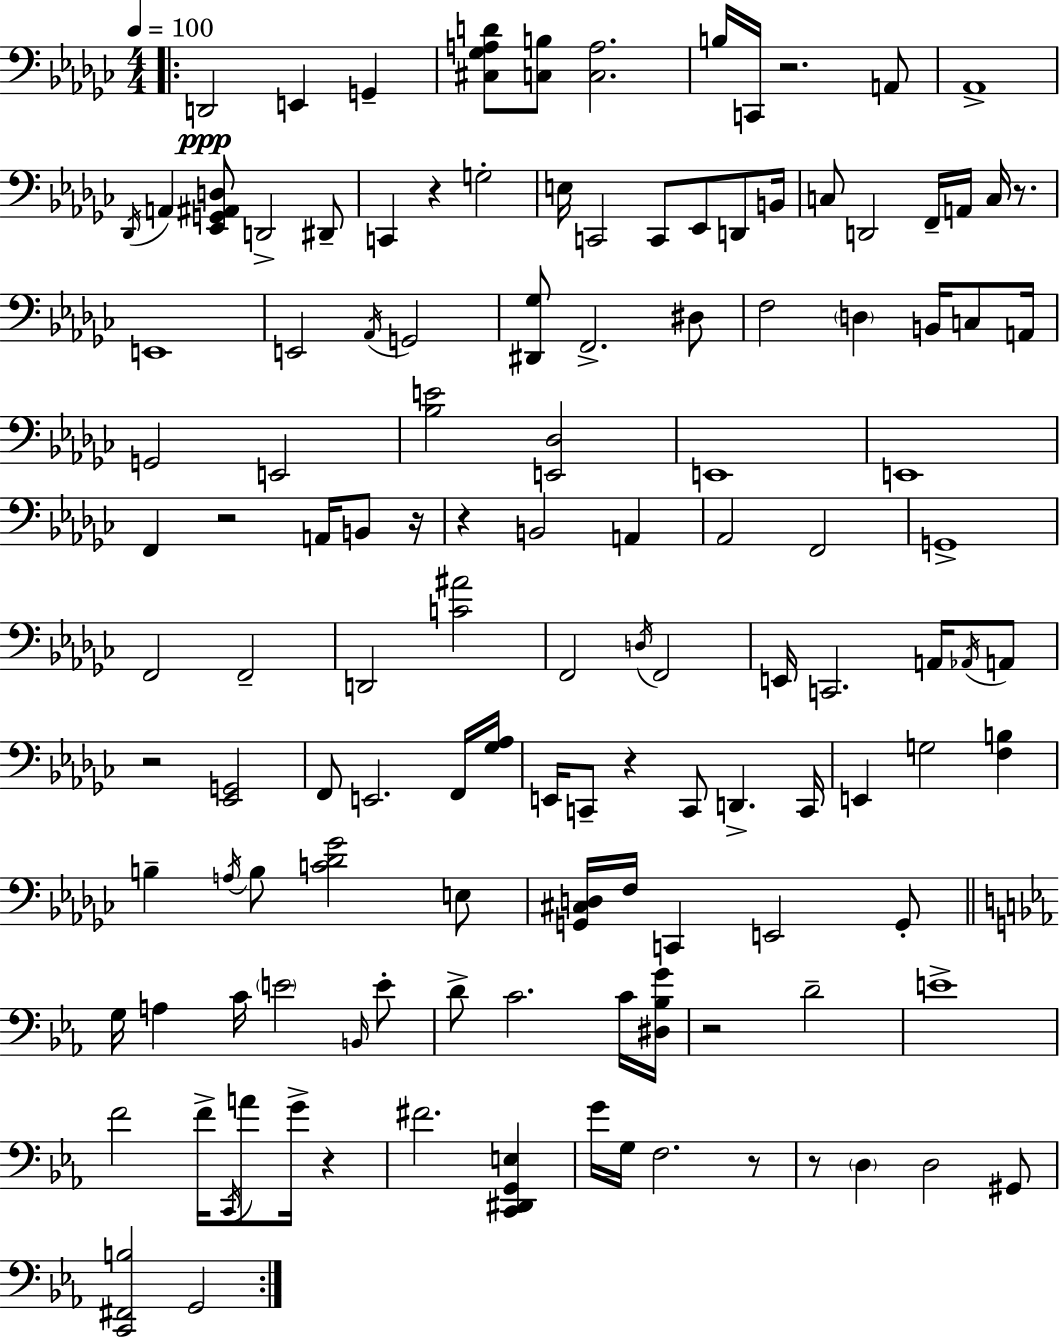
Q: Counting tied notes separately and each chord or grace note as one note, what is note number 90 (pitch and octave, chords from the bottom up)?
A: G3